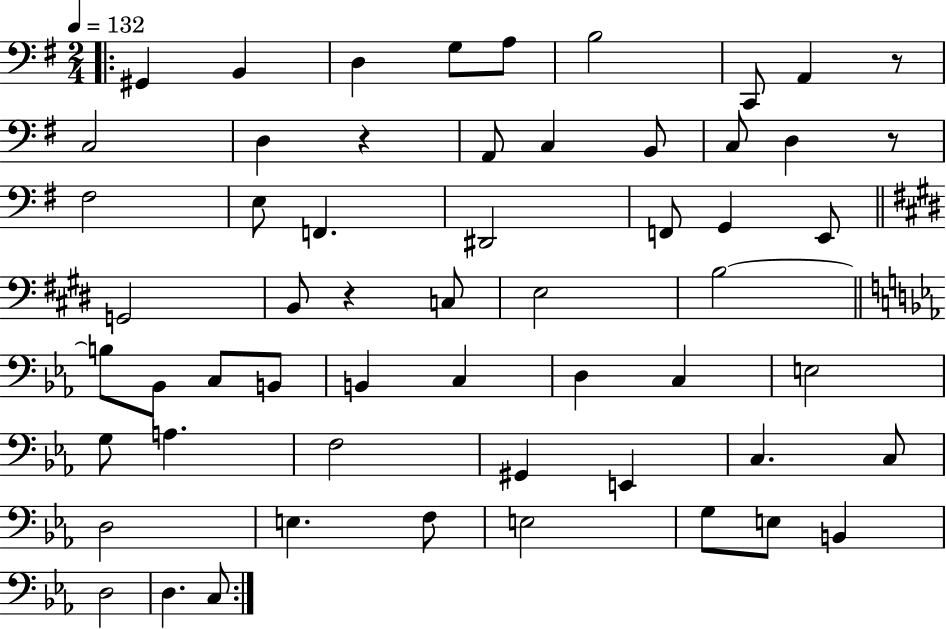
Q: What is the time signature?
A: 2/4